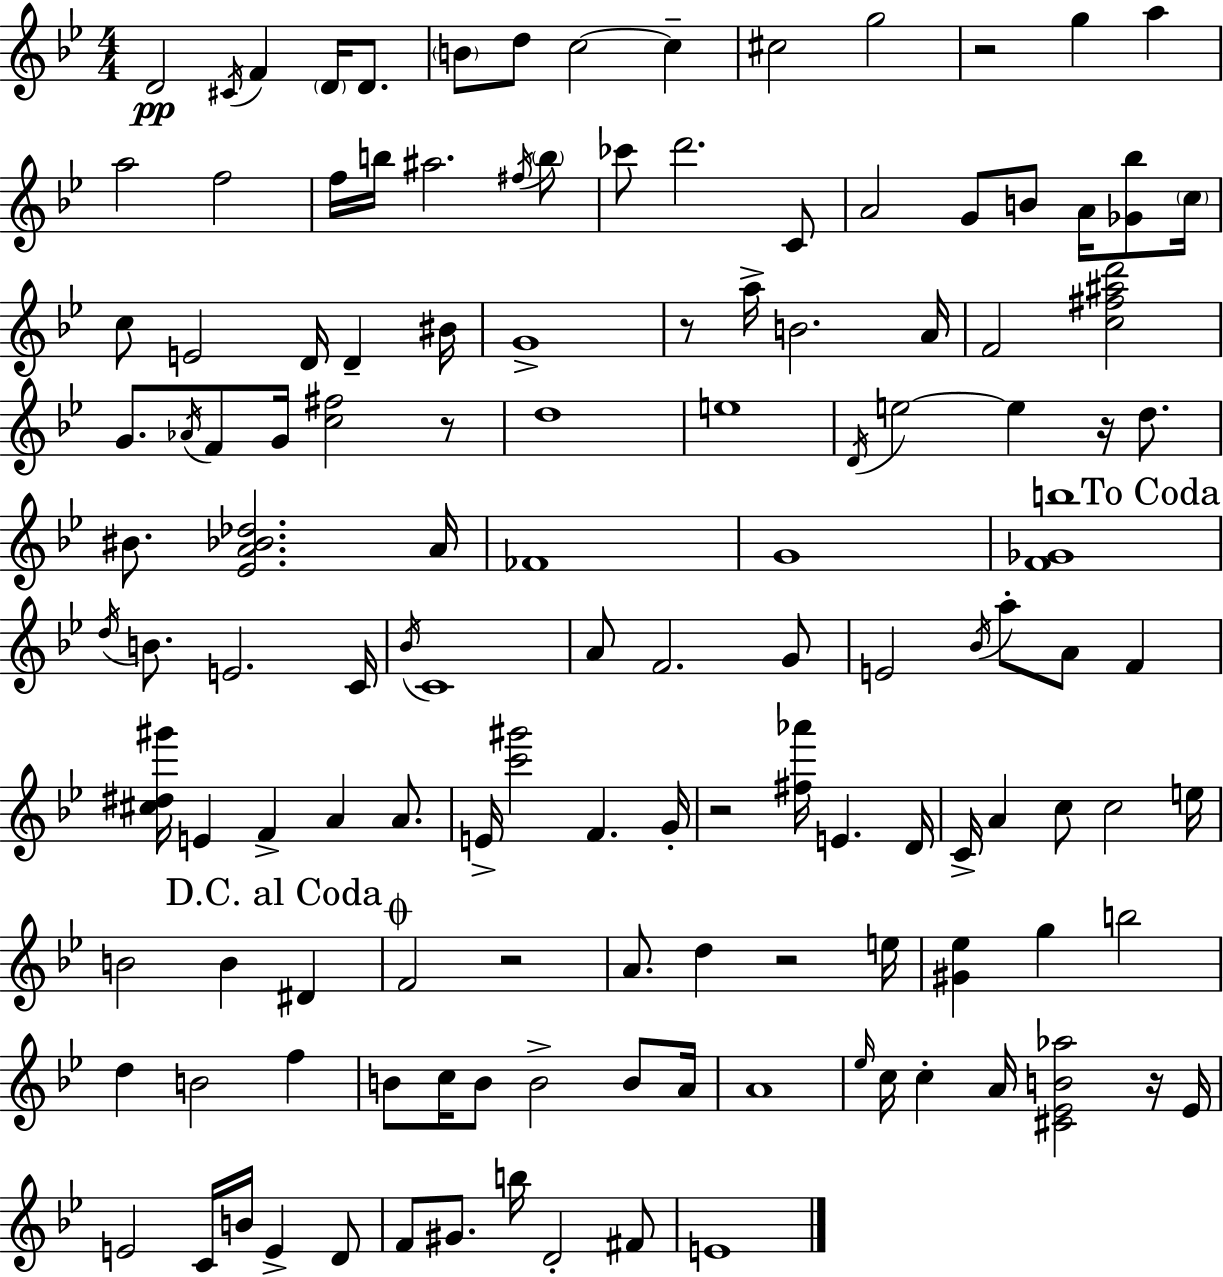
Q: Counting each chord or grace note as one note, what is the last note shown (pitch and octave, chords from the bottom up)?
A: E4